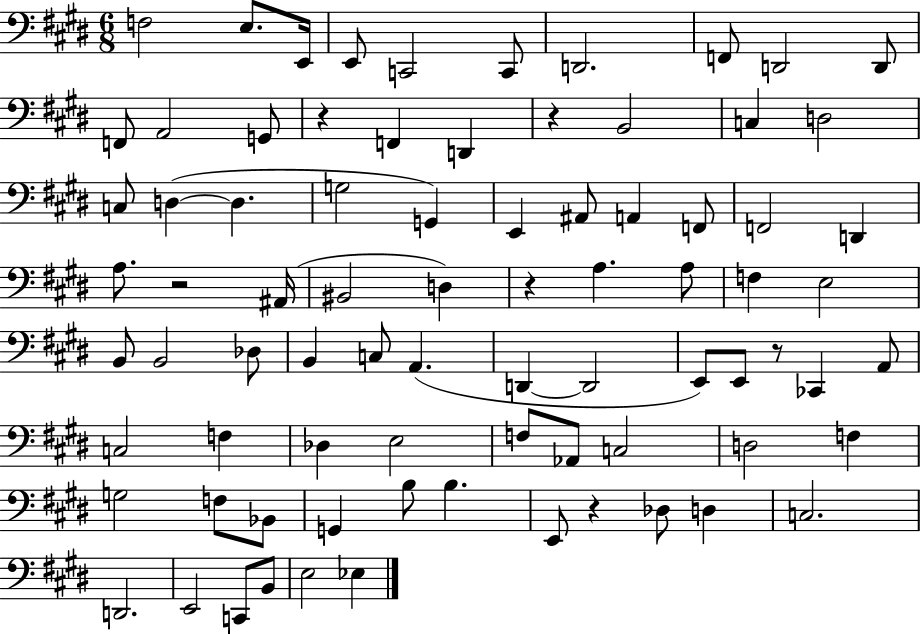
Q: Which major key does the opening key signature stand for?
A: E major